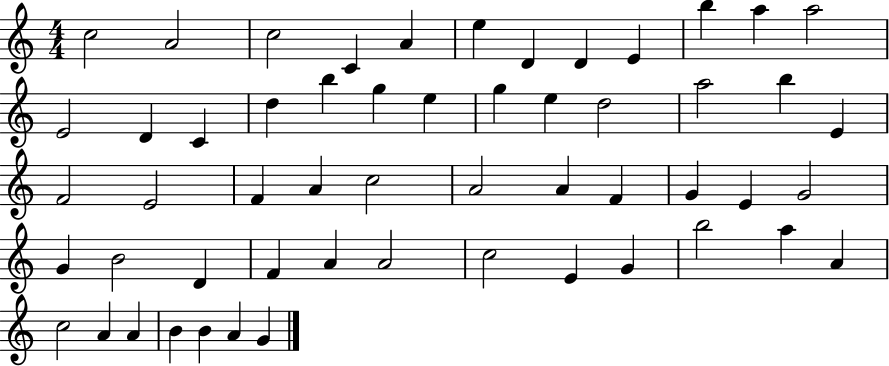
C5/h A4/h C5/h C4/q A4/q E5/q D4/q D4/q E4/q B5/q A5/q A5/h E4/h D4/q C4/q D5/q B5/q G5/q E5/q G5/q E5/q D5/h A5/h B5/q E4/q F4/h E4/h F4/q A4/q C5/h A4/h A4/q F4/q G4/q E4/q G4/h G4/q B4/h D4/q F4/q A4/q A4/h C5/h E4/q G4/q B5/h A5/q A4/q C5/h A4/q A4/q B4/q B4/q A4/q G4/q